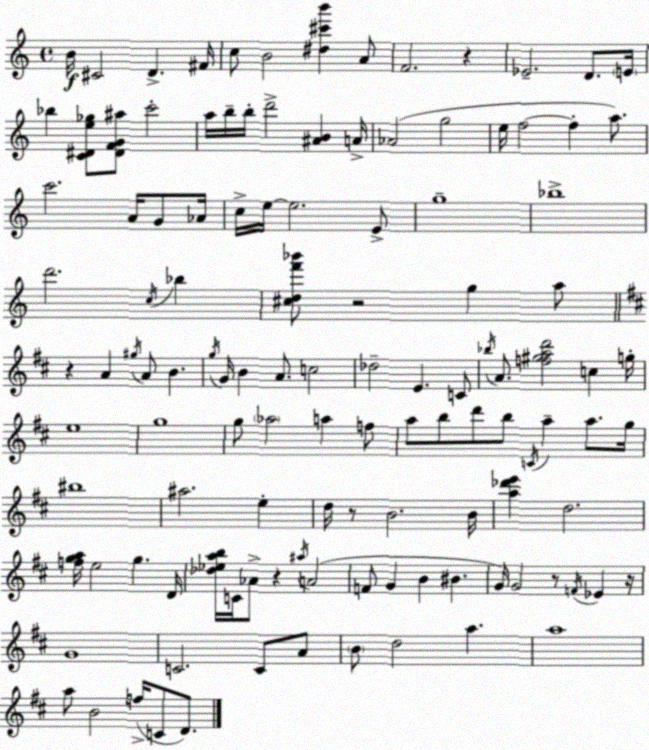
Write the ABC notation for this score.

X:1
T:
M:C
L:1/8
K:C
!f!B/2 ^C4 !accent!D3 ^F/2 | c B4 [^d^c'b']2 A | F6 z2 | !tenuto!_E6 D3/2 =E/2 |
_b2 [C^De_g] [^DF=G^a] .c'4 | a/2 !tenuto!b/2 .b/2 !accent!d'4 [^AB]2 !accent!=A/2 | (_A4 g4 | e/2 f4- .f2 a3/2) |
c'6 A/2 G _A/2 | !accent!c/2 e/2- e6 !accent!E | !tenuto!g8 | !accent!_b8 |
d'6 {/c/2} _b2 | [^cdf'_b'] z4 g2 a ||
K:D
z2 A2 {/^g/2} A B3 | {/g/2} G/2 B2 A3/2 =c4 | !tenuto!_d4 E3 =C | {/_b/2} A3/2 [=f^gad']4 =c2 .=g/2 |
e8 | g8 | g _a4 =a2 =f | a b d' b {/=C/2} !tenuto!a2 a3/2 g/2 |
^b8 | ^a6 .e2 | d/2 z B6 B/2 | [a_d'e']2 =d6 |
[=fga]/2 e4 g3 D/2 | [_d_eab]/2 =C/2 !accent!_A z2 {/^a/2} (=A4 | =F G2 B2 ^B3 | G/2) G4 z {/=F/2} _E2 z/2 |
G8 | =C6 =C A | B d4 a3 | a8 |
a B4 (!accent!=f/2 =C D3/2) |]